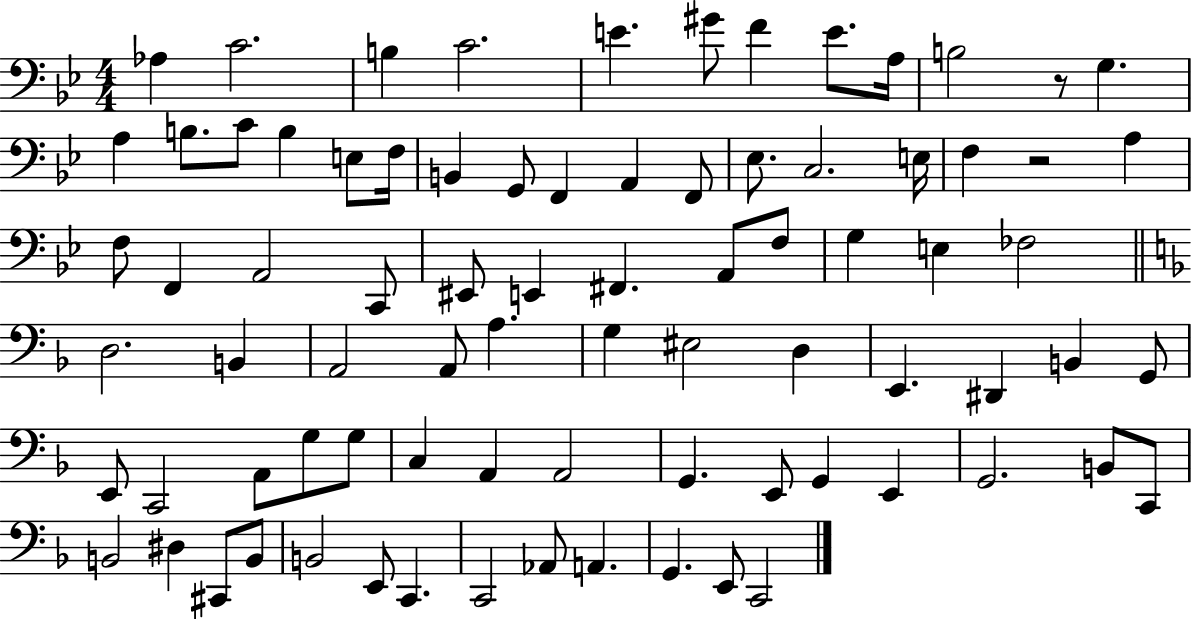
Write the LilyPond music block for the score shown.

{
  \clef bass
  \numericTimeSignature
  \time 4/4
  \key bes \major
  aes4 c'2. | b4 c'2. | e'4. gis'8 f'4 e'8. a16 | b2 r8 g4. | \break a4 b8. c'8 b4 e8 f16 | b,4 g,8 f,4 a,4 f,8 | ees8. c2. e16 | f4 r2 a4 | \break f8 f,4 a,2 c,8 | eis,8 e,4 fis,4. a,8 f8 | g4 e4 fes2 | \bar "||" \break \key f \major d2. b,4 | a,2 a,8 a4. | g4 eis2 d4 | e,4. dis,4 b,4 g,8 | \break e,8 c,2 a,8 g8 g8 | c4 a,4 a,2 | g,4. e,8 g,4 e,4 | g,2. b,8 c,8 | \break b,2 dis4 cis,8 b,8 | b,2 e,8 c,4. | c,2 aes,8 a,4. | g,4. e,8 c,2 | \break \bar "|."
}